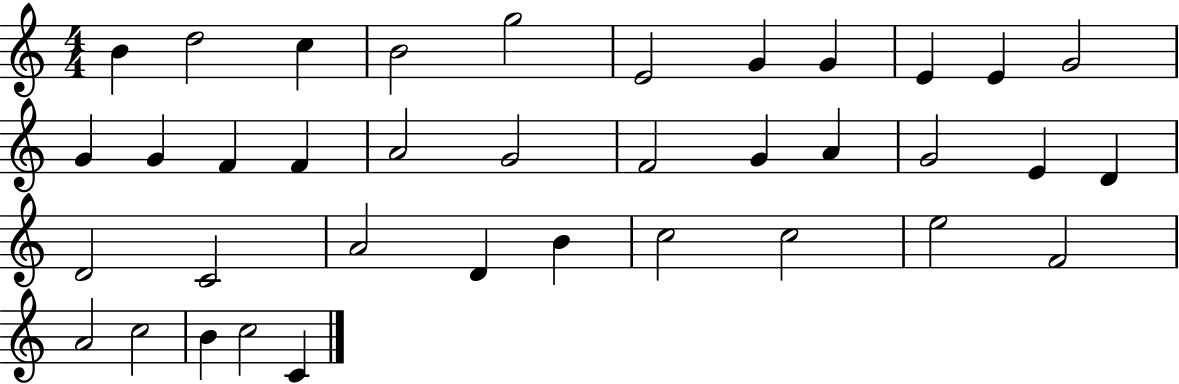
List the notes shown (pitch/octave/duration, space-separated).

B4/q D5/h C5/q B4/h G5/h E4/h G4/q G4/q E4/q E4/q G4/h G4/q G4/q F4/q F4/q A4/h G4/h F4/h G4/q A4/q G4/h E4/q D4/q D4/h C4/h A4/h D4/q B4/q C5/h C5/h E5/h F4/h A4/h C5/h B4/q C5/h C4/q